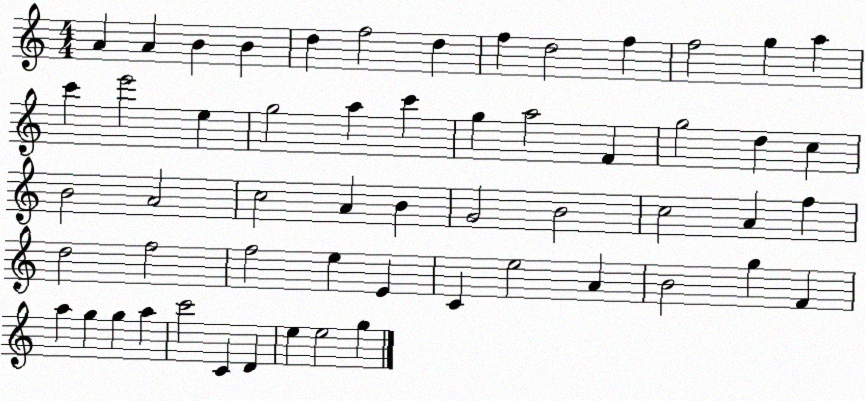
X:1
T:
M:4/4
L:1/8
K:C
A2 A2 B2 B2 | d2 f4 d2 | f2 d4 f2 | f4 g2 a2 |
c'2 e'4 e2 | g4 a2 c'2 | g2 a4 F2 | g4 d2 c2 |
B4 A4 | c4 A2 B2 | G4 B4 | c4 A2 f2 |
d4 f4 | f4 e2 E2 | C2 e4 A2 | B4 g2 F2 |
a2 g2 g2 a2 | c'4 C2 D2 | e2 e4 g2 |]